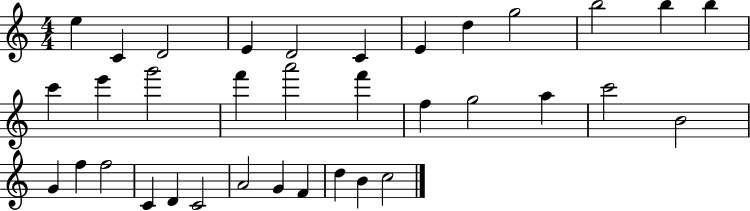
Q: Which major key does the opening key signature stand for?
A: C major